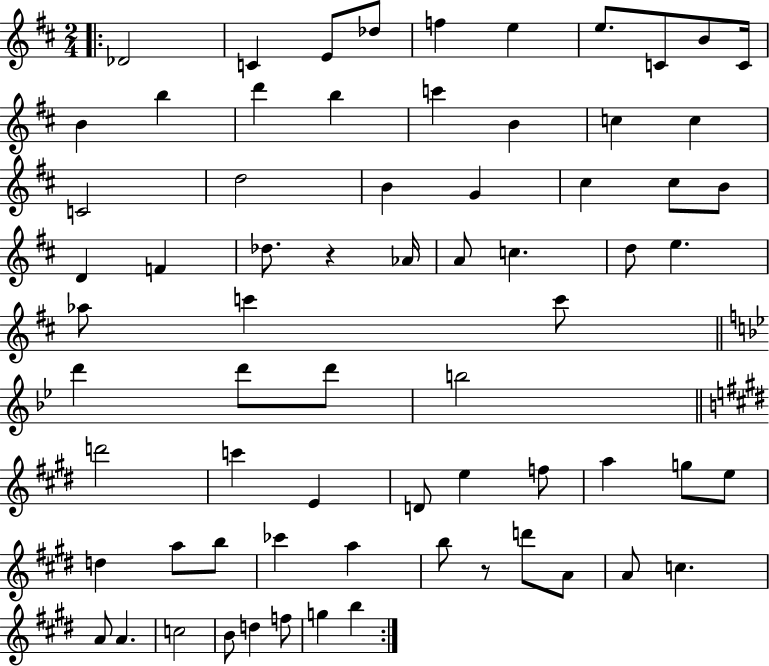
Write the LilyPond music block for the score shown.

{
  \clef treble
  \numericTimeSignature
  \time 2/4
  \key d \major
  \repeat volta 2 { \bar ".|:" des'2 | c'4 e'8 des''8 | f''4 e''4 | e''8. c'8 b'8 c'16 | \break b'4 b''4 | d'''4 b''4 | c'''4 b'4 | c''4 c''4 | \break c'2 | d''2 | b'4 g'4 | cis''4 cis''8 b'8 | \break d'4 f'4 | des''8. r4 aes'16 | a'8 c''4. | d''8 e''4. | \break aes''8 c'''4 c'''8 | \bar "||" \break \key bes \major d'''4 d'''8 d'''8 | b''2 | \bar "||" \break \key e \major d'''2 | c'''4 e'4 | d'8 e''4 f''8 | a''4 g''8 e''8 | \break d''4 a''8 b''8 | ces'''4 a''4 | b''8 r8 d'''8 a'8 | a'8 c''4. | \break a'8 a'4. | c''2 | b'8 d''4 f''8 | g''4 b''4 | \break }
}